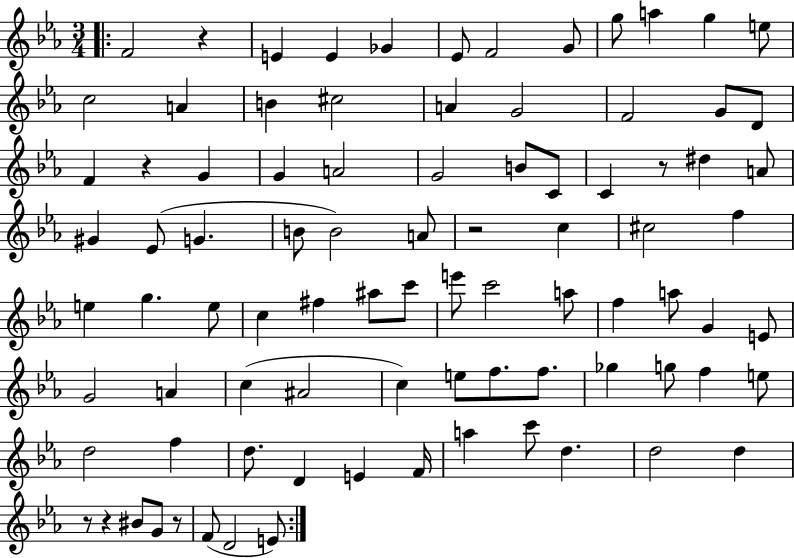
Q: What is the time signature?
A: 3/4